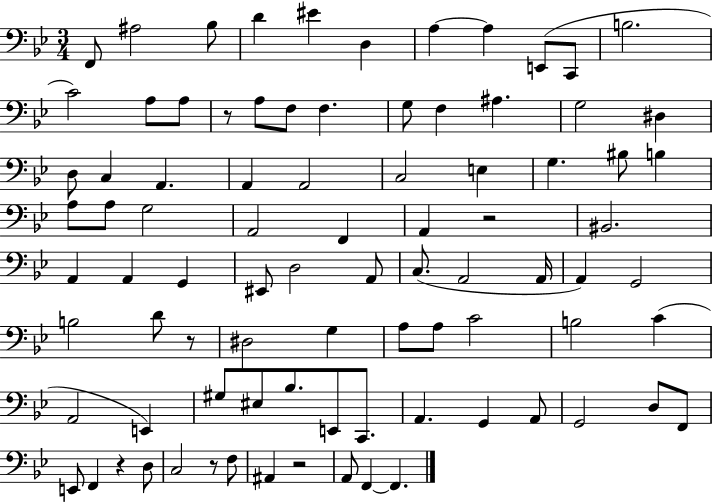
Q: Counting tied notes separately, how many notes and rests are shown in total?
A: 87